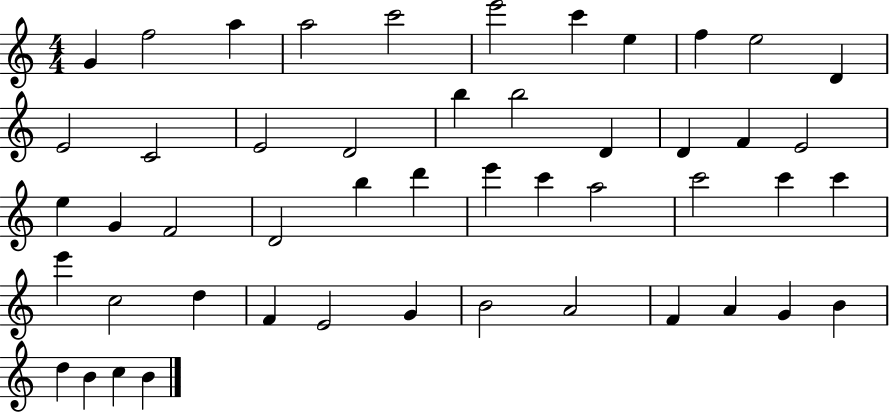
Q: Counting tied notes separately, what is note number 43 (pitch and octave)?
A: A4